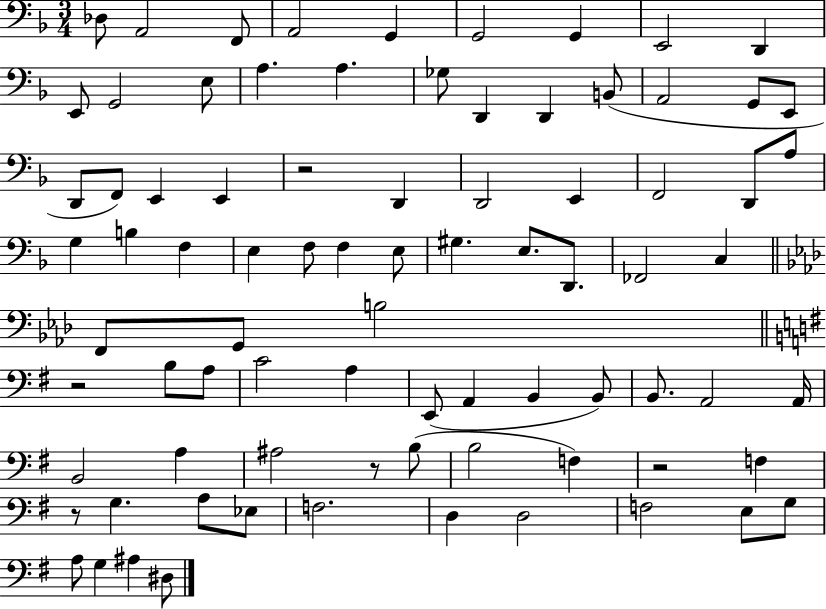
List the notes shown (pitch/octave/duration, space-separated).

Db3/e A2/h F2/e A2/h G2/q G2/h G2/q E2/h D2/q E2/e G2/h E3/e A3/q. A3/q. Gb3/e D2/q D2/q B2/e A2/h G2/e E2/e D2/e F2/e E2/q E2/q R/h D2/q D2/h E2/q F2/h D2/e A3/e G3/q B3/q F3/q E3/q F3/e F3/q E3/e G#3/q. E3/e. D2/e. Fb2/h C3/q F2/e G2/e B3/h R/h B3/e A3/e C4/h A3/q E2/e A2/q B2/q B2/e B2/e. A2/h A2/s B2/h A3/q A#3/h R/e B3/e B3/h F3/q R/h F3/q R/e G3/q. A3/e Eb3/e F3/h. D3/q D3/h F3/h E3/e G3/e A3/e G3/q A#3/q D#3/e